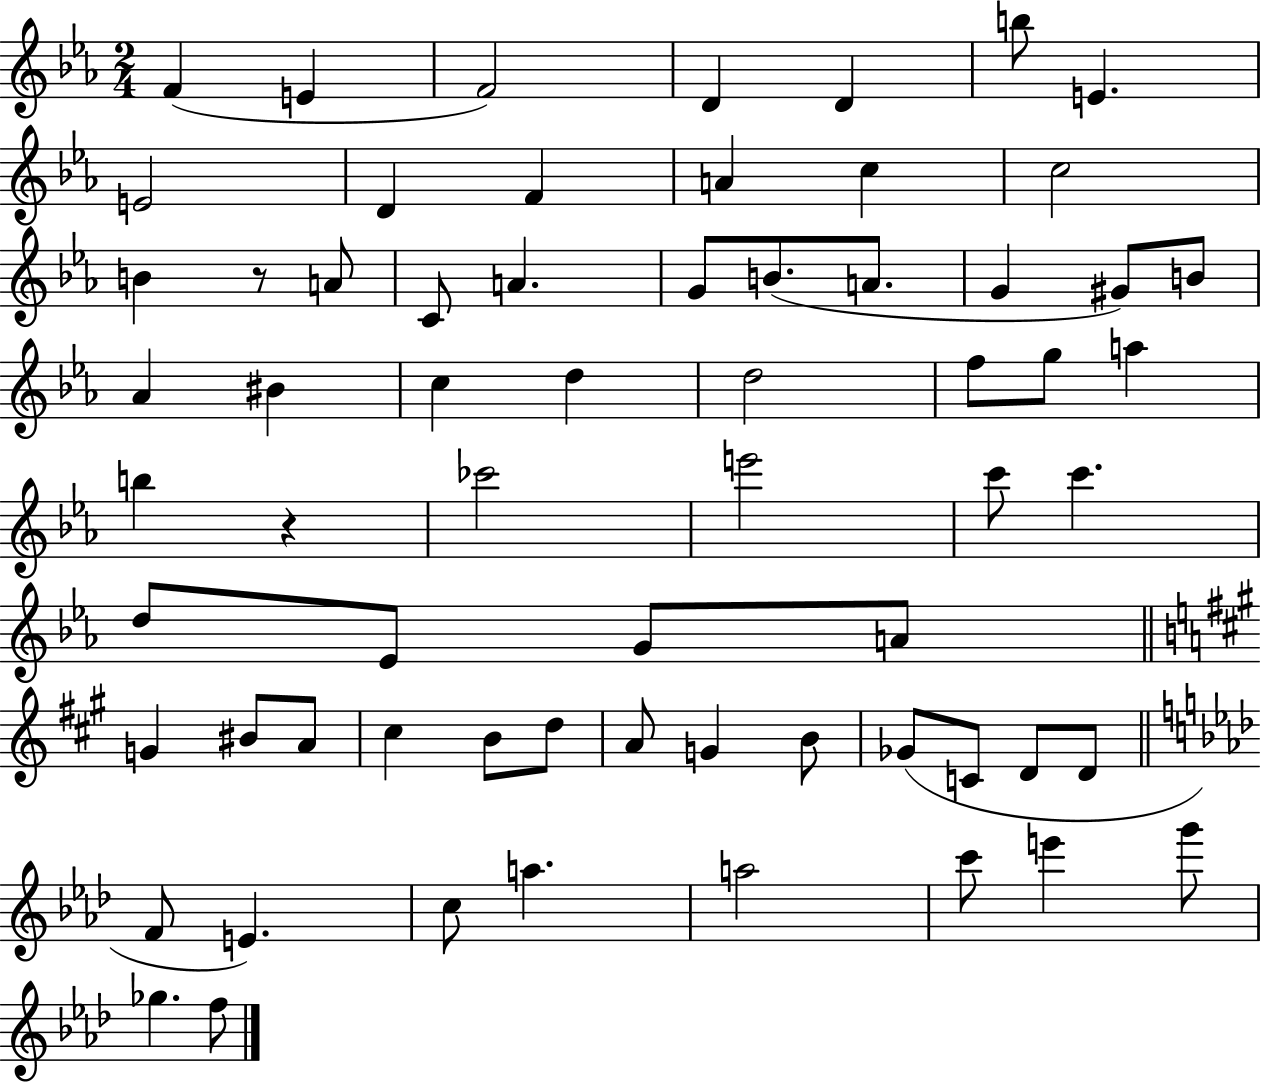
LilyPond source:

{
  \clef treble
  \numericTimeSignature
  \time 2/4
  \key ees \major
  f'4( e'4 | f'2) | d'4 d'4 | b''8 e'4. | \break e'2 | d'4 f'4 | a'4 c''4 | c''2 | \break b'4 r8 a'8 | c'8 a'4. | g'8 b'8.( a'8. | g'4 gis'8) b'8 | \break aes'4 bis'4 | c''4 d''4 | d''2 | f''8 g''8 a''4 | \break b''4 r4 | ces'''2 | e'''2 | c'''8 c'''4. | \break d''8 ees'8 g'8 a'8 | \bar "||" \break \key a \major g'4 bis'8 a'8 | cis''4 b'8 d''8 | a'8 g'4 b'8 | ges'8( c'8 d'8 d'8 | \break \bar "||" \break \key aes \major f'8 e'4.) | c''8 a''4. | a''2 | c'''8 e'''4 g'''8 | \break ges''4. f''8 | \bar "|."
}